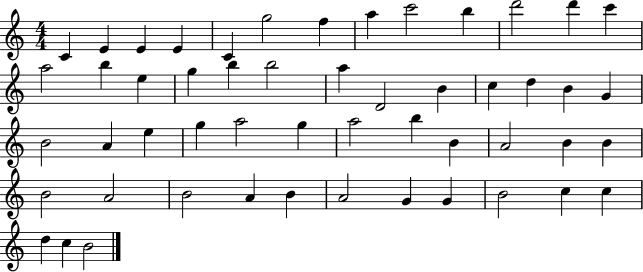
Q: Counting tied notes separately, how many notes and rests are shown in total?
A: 52